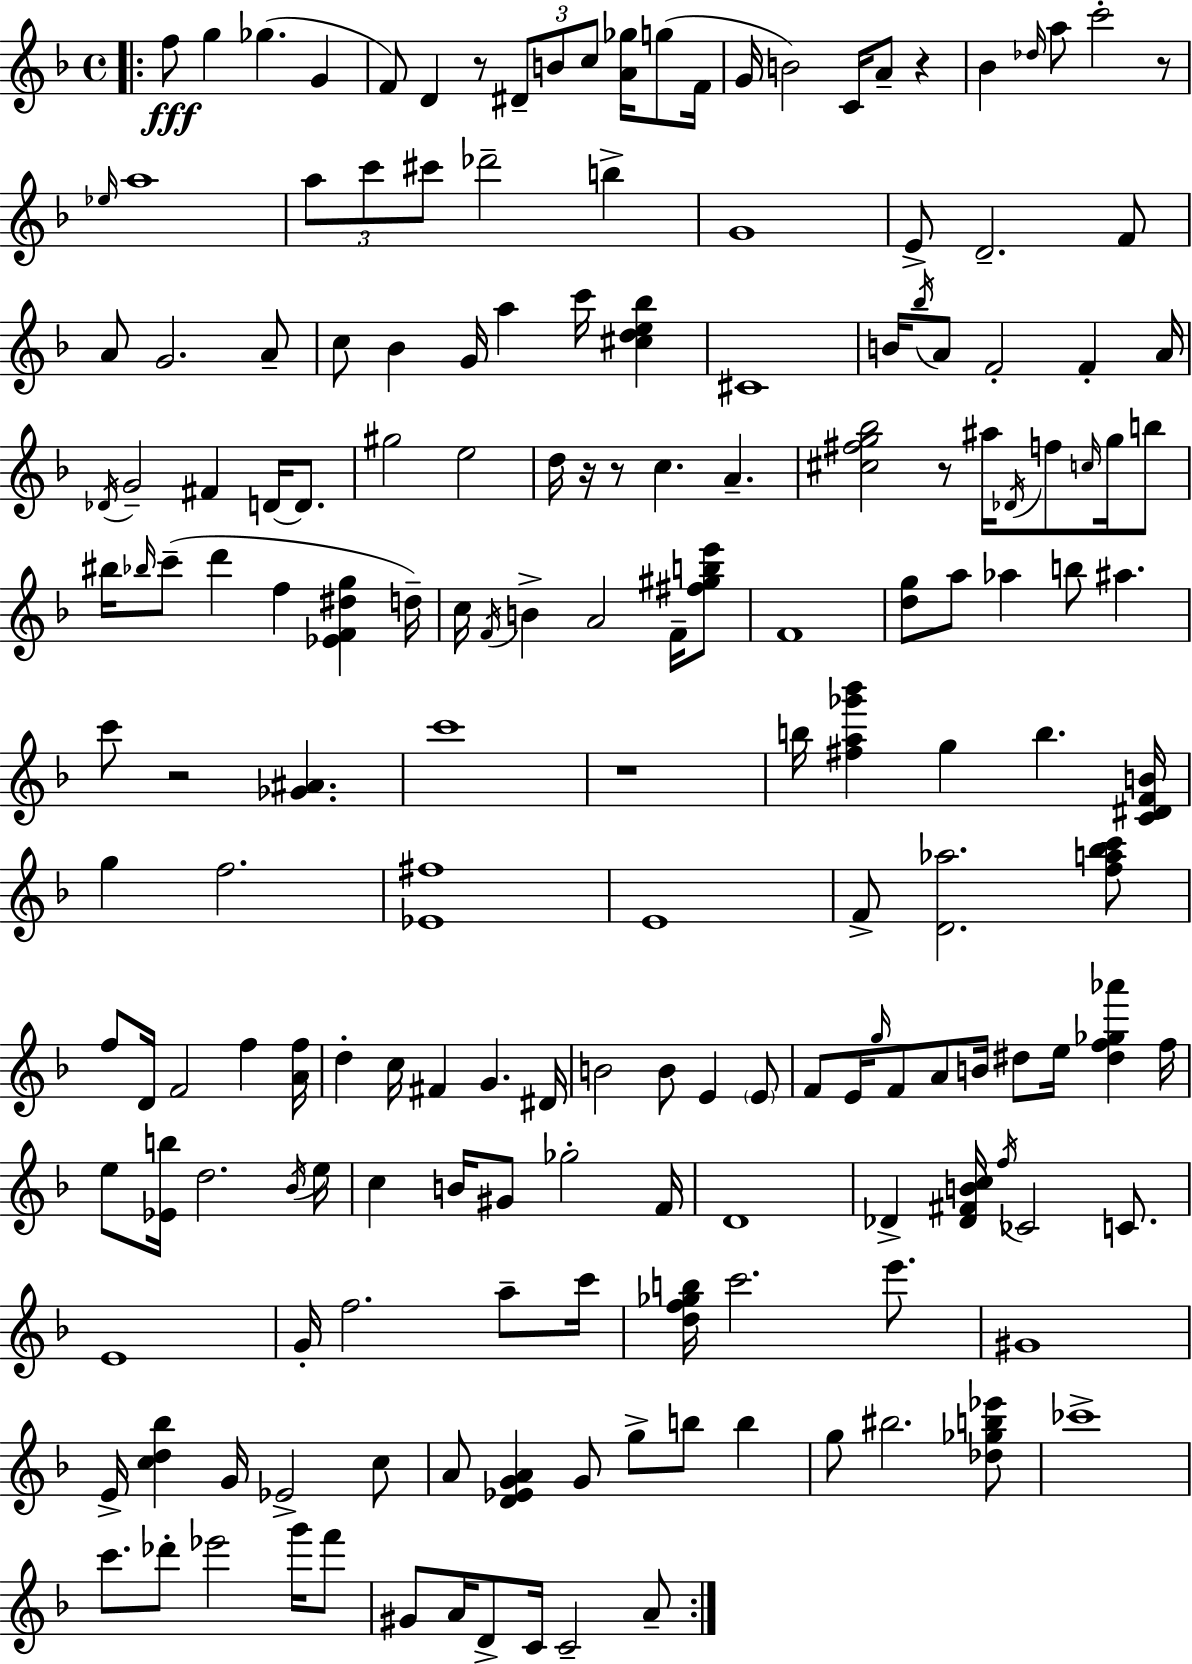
X:1
T:
M:C
L:1/8
K:F
|: !fff!f g2 (_g3 =G2 | F) D2 z (3!tenuto!^D =B c [A_g]/2 (=g F/2 | G/2 =B4) C/2 !tenuto!A z2 | B2 {_d/2} a .c'4 z |
{_e/2} a8 | (3a c' ^c' !tenuto!_d'4 !accent!=b2 | G8 | !accent!E !tenuto!D6 F |
A G6 !tenuto!A | c B2 G/2 a2 c'/2 [^cdeb]2 | ^C8 | =B/2 {/_b/2} A .F4 .F2 A/2 |
{/_D/2} !tenuto!G4 ^F2 =D/2- =D3/2 | ^g4 e4 | d/2 z/2 z c3 !tenuto!A3 | [^c^fgb]4 z ^a/2 {/_D/2} =f {=c/2} g/2 =b |
^b/2 {_b/2} (!tenuto!c' d'2 f2 [_EF^dg]2 !tenuto!=d/2) | c/2 {/F/2} !accent!=B2 A4 !tenuto!F/2 [^f^g=be'] | F8 | [dg] a _a2 =b ^a3 |
c' z4 [_G^A]3 | c'8 | z8 | =b/2 [^fa_g'_b']2 =g2 =b3 [C^D=F=B]/2 |
g2 f6 | [_E^f]8 | E8 | !accent!F [D_a]6 [f=abc'] |
f D/2 F4 f2 [Af]/2 | .d2 c/2 ^F2 G3 ^D/2 | =B4 =B E2 E | F E/2 {g/2} F A =B/2 ^d e/2 [^df_g_a']2 f/2 |
e [_E=b]/2 d6 {/_B/2} =e/2 | c2 =B/2 ^G ._g4 F/2 | D8 | !accent!_D2 [_D^F=Bc]/2 {/=f/2} _C4 =C3/2 |
E8 | .G/2 f6 !tenuto!a c'/2 | [df_g=b]/2 c'6 e'3/2 | ^G8 |
!accent!E/2 [cdb]2 G/2 !accent!_E4 c | A [D_EGA]2 G !accent!g =b =b2 | g ^b6 [_d_g=b_e'] | !accent!_c'8 |
c'3/2 ._d' _e'4 g'/2 f' | ^G A/2 !accent!D C/2 !tenuto!C4 !tenuto!A :|